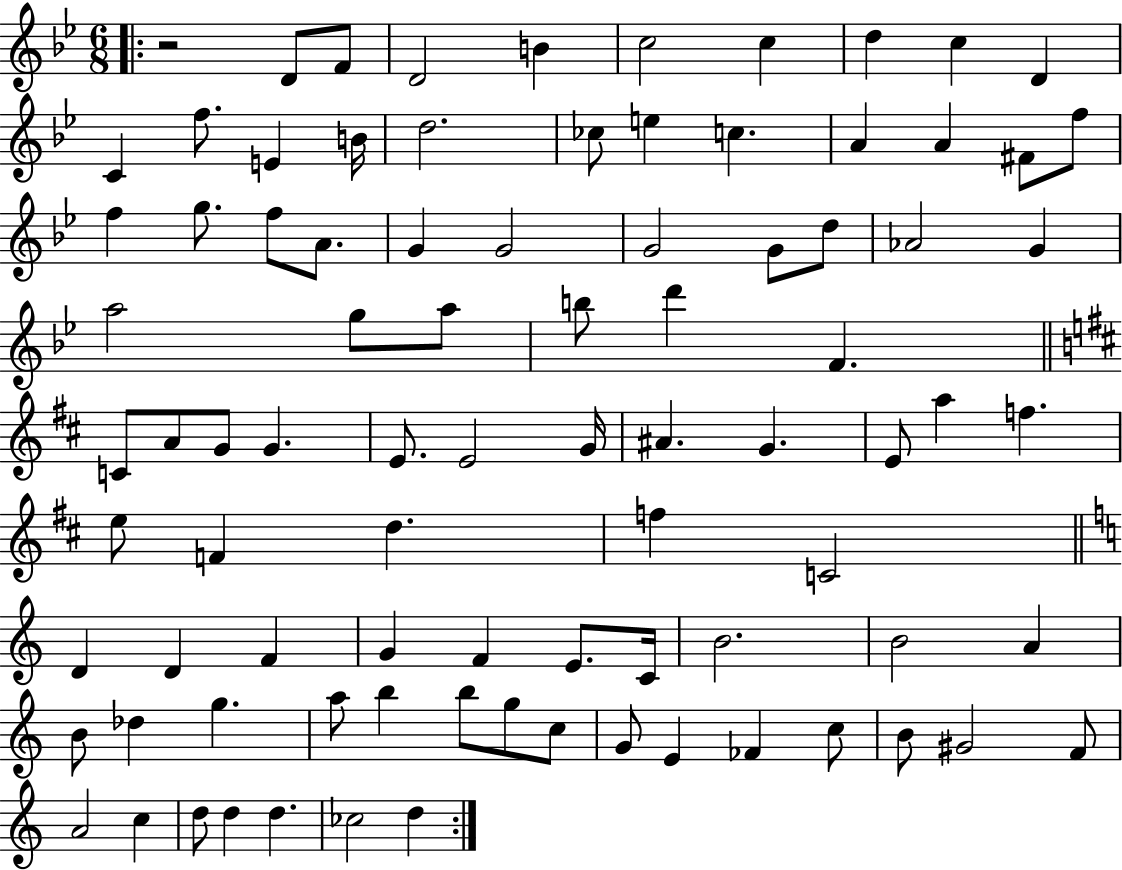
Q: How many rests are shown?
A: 1